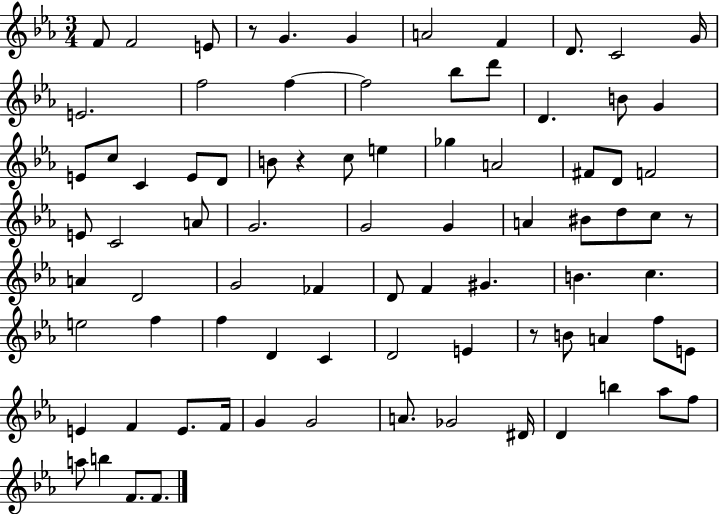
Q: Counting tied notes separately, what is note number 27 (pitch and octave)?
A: E5